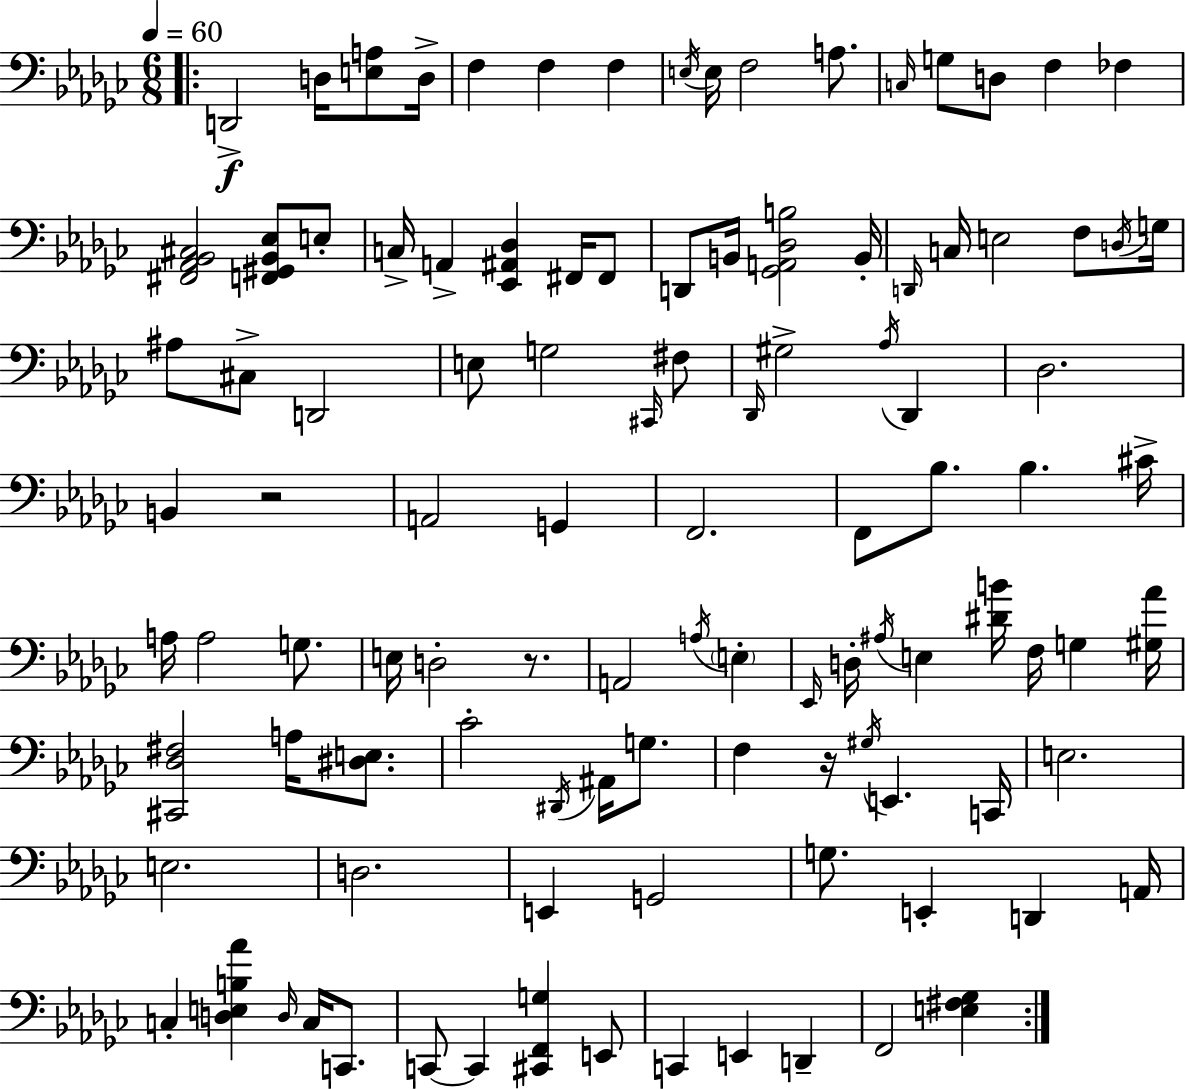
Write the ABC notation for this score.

X:1
T:
M:6/8
L:1/8
Q:1/4=60
K:Ebm clef=bass
|: !f!!accent!=D,,4 =D,/2 [=E,=A,] !accent!=D,/2 | F,2 F,2 F,2 | {/=E,/2} =E,/2 F,4 =A,3/2 | {=C,/2} =G, =D, F,2 _F,2 |
[^F,,A,,B,,^C,]4 [=F,,^G,,B,,E,] .=E, | !accent!=C,/2 !accent!=A,,2 [E,,^A,,D,]2 ^F,,/2 ^F,, | =D,, =B,,/2 [G,,=A,,_D,=B,]4 .=B,,/2 | {=D,,/2} =C,/2 =E,4 F, {/=D,/2} =G,/2 |
^A, !accent!^C, =D,,4 | =E, =G,4 {^C,,/2} ^F, | {D,,/2} !accent!^G,4 {/A,/2} D,,2 | D,6 |
=B,,2 z4 | =A,,4 =G,,2 | F,,6 | F,, B,3/2 B,3 !accent!^C/2 |
=A,/2 =A,4 =G,3/2 | =E,/2 .=D,4 z3/2 | =A,,4 {/=A,/2} .=E,2 | {E,,/2} .=D,/2 {/^A,/2} =E,2 [^D=B]/2 F,/2 =G,2 [^G,_A]/2 |
[^C,,D,^F,]4 =A,/2 [^D,=E,]3/2 | .C4 {/^D,,/2} ^A,,/2 =G,3/2 | F,2 z/2 {/^G,/2} =E,,3 =C,,/2 | =E,6 |
=E,6 | =D,6 | =E,,2 =G,,4 | =G,3/2 .=E,,2 =D,,2 =A,,/2 |
.=C,2 [=D,=E,=B,A]2 {=D,/2} =C,/2 =C,,3/2 | =C,,- =C,,2 [^C,,F,,=G,]2 =E,, | =C,,2 =E,,2 !tenuto!=D,,2 | F,,4 [=E,^F,G,]2 :|